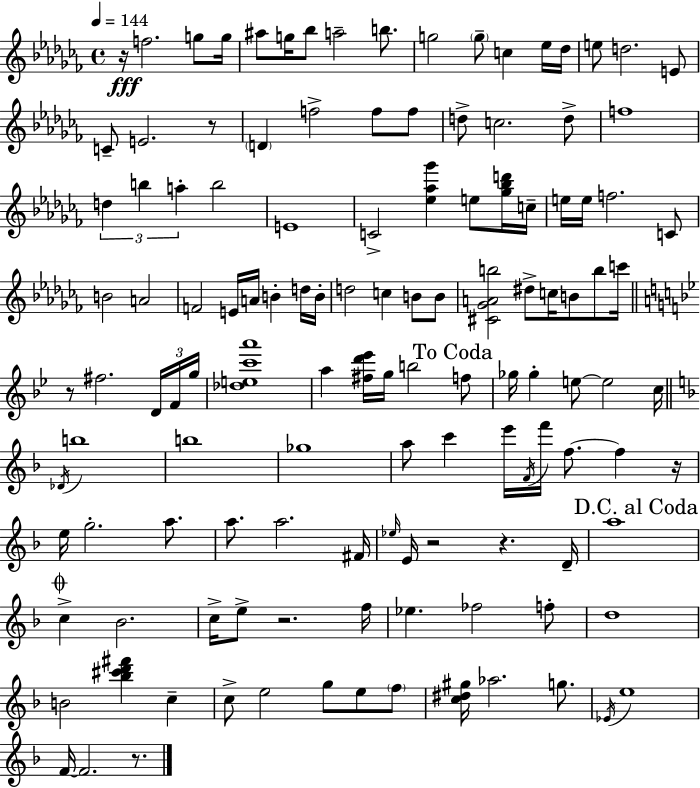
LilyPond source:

{
  \clef treble
  \time 4/4
  \defaultTimeSignature
  \key aes \minor
  \tempo 4 = 144
  r16\fff f''2. g''8 g''16 | ais''8 g''16 bes''8 a''2-- b''8. | g''2 \parenthesize g''8-- c''4 ees''16 des''16 | e''8 d''2. e'8 | \break c'8-- e'2. r8 | \parenthesize d'4 f''2-> f''8 f''8 | d''8-> c''2. d''8-> | f''1 | \break \tuplet 3/2 { d''4 b''4 a''4-. } b''2 | e'1 | c'2-> <ees'' aes'' ges'''>4 e''8 <ges'' bes'' d'''>16 c''16-- | e''16 e''16 f''2. c'8 | \break b'2 a'2 | f'2 e'16 a'16 b'4-. d''16 b'16-. | d''2 c''4 b'8 b'8 | <cis' ges' a' b''>2 dis''8-> c''16 b'8 b''8 c'''16 | \break \bar "||" \break \key g \minor r8 fis''2. \tuplet 3/2 { d'16 f'16 g''16 } | <des'' e'' c''' a'''>1 | a''4 <fis'' d''' ees'''>16 g''16 b''2 f''8 | \once \override Score.RehearsalMark.break-visibility = #begin-of-line-invisible \once \override Score.RehearsalMark.self-alignment-X = #RIGHT \mark "To Coda" ges''16 ges''4-. e''8~ e''2 c''16 | \break \bar "||" \break \key f \major \acciaccatura { des'16 } b''1 | b''1 | ges''1 | a''8 c'''4 e'''16 \acciaccatura { f'16 } f'''16 f''8.~ f''4 r16 | \break e''16 g''2.-. a''8. | a''8. a''2. fis'16 | \grace { ees''16 } e'16 r2 r4. d'16-- | a''1 | \break \once \override Score.RehearsalMark.break-visibility = #begin-of-line-invisible \once \override Score.RehearsalMark.self-alignment-X = #RIGHT \mark "D.C. al Coda" <>^\markup { \musicglyph "scripts.coda" } c''4-> bes'2. | c''16-> e''8-> r2. f''16 | ees''4. fes''2 f''8-. | d''1 | \break b'2 <bes'' cis''' d''' fis'''>4 c''4-- | c''8-> e''2 g''8 e''8 \parenthesize f''8 | <c'' dis'' gis''>16 aes''2. g''8. | \acciaccatura { ees'16 } e''1 | \break f'16~ f'2. r8. | \bar "|."
}